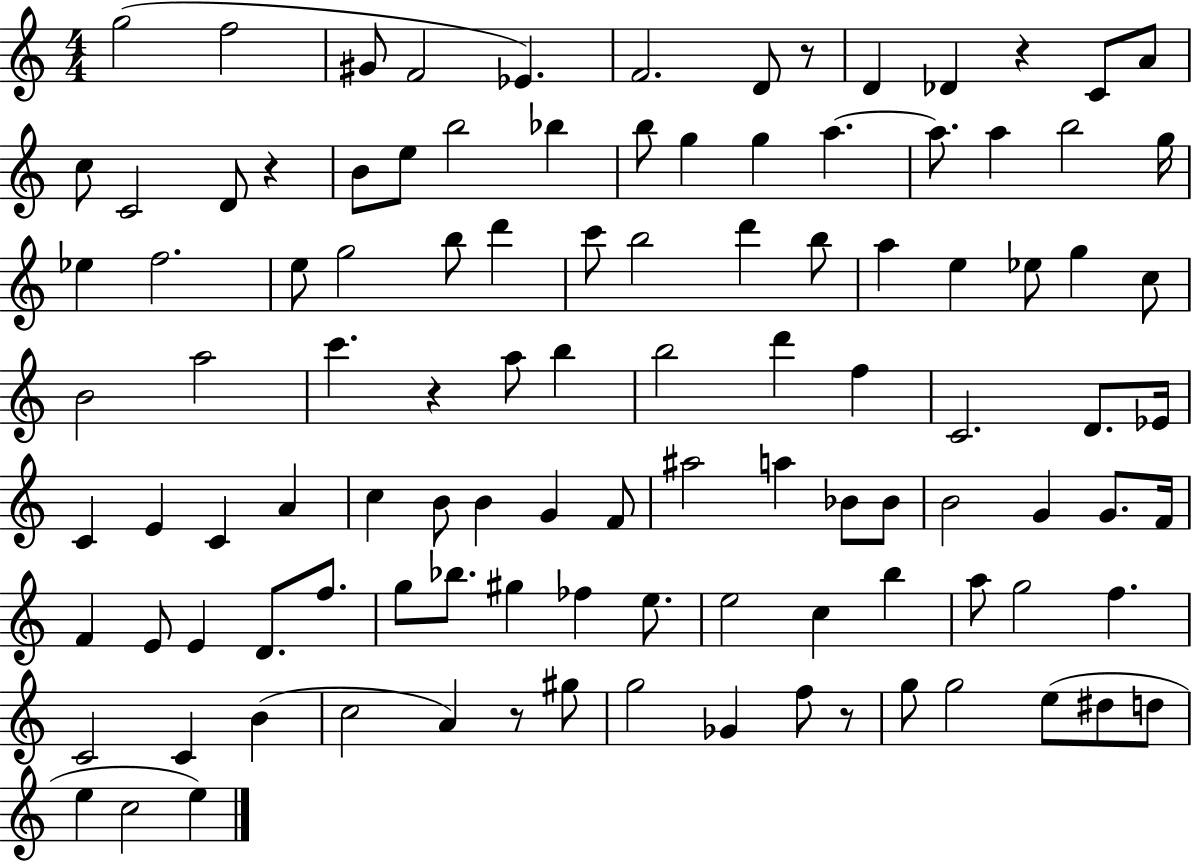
X:1
T:
M:4/4
L:1/8
K:C
(g4 f4 | ^G F4 _E3) | F6 D z | D2 _D2 z2 C A |
c C4 D z2 | B e b4 _b2 | b g2 g2 a3- | a3/2 a2 b4 g/2 |
_e2 f6 | e g4 b d'2 | c' b4 d'2 b | a2 e2 _e g2 c |
B4 a4 | c'3 z2 a b2 | b4 d'2 f2 | C6 D3/2 _E/2 |
C2 E2 C2 A2 | c2 B B2 G2 F | ^a4 =a2 _B _B | B4 G2 G3/2 F/2 |
F2 E E2 D3/2 f3/2 | g _b3/2 ^g2 _f2 e3/2 | e4 c2 b2 | a g4 f3 |
C4 C2 (B2 | c4 A2) z ^g | g4 _G2 f z | g g4 (e ^d =d |
e2 c4 e2) |]